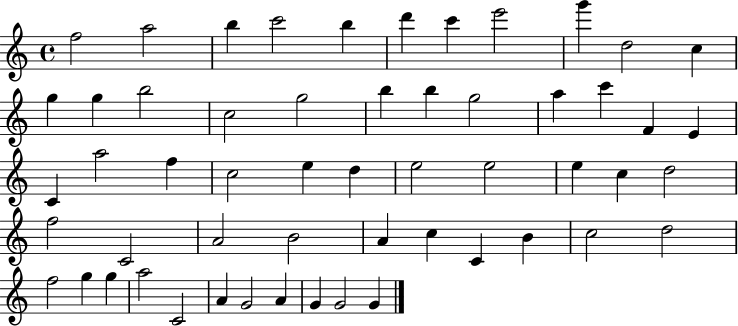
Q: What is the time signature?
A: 4/4